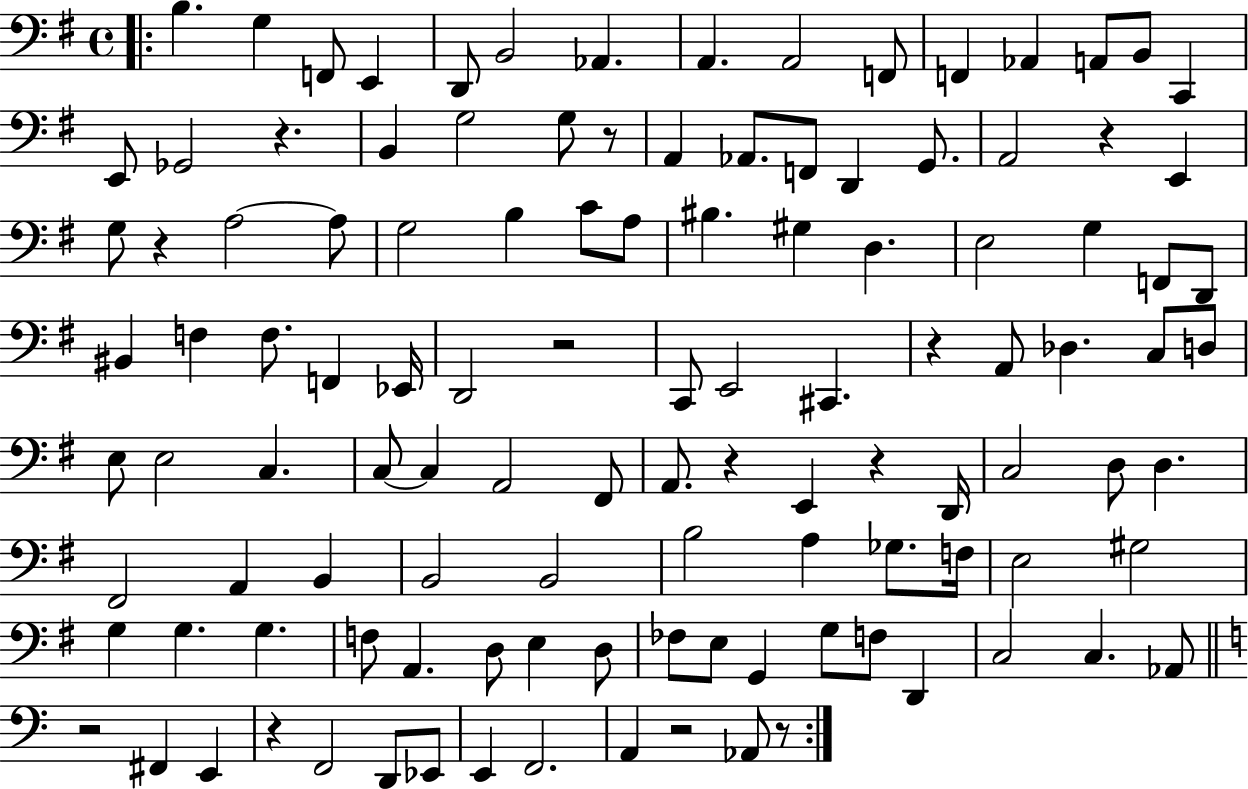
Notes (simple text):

B3/q. G3/q F2/e E2/q D2/e B2/h Ab2/q. A2/q. A2/h F2/e F2/q Ab2/q A2/e B2/e C2/q E2/e Gb2/h R/q. B2/q G3/h G3/e R/e A2/q Ab2/e. F2/e D2/q G2/e. A2/h R/q E2/q G3/e R/q A3/h A3/e G3/h B3/q C4/e A3/e B#3/q. G#3/q D3/q. E3/h G3/q F2/e D2/e B#2/q F3/q F3/e. F2/q Eb2/s D2/h R/h C2/e E2/h C#2/q. R/q A2/e Db3/q. C3/e D3/e E3/e E3/h C3/q. C3/e C3/q A2/h F#2/e A2/e. R/q E2/q R/q D2/s C3/h D3/e D3/q. F#2/h A2/q B2/q B2/h B2/h B3/h A3/q Gb3/e. F3/s E3/h G#3/h G3/q G3/q. G3/q. F3/e A2/q. D3/e E3/q D3/e Fb3/e E3/e G2/q G3/e F3/e D2/q C3/h C3/q. Ab2/e R/h F#2/q E2/q R/q F2/h D2/e Eb2/e E2/q F2/h. A2/q R/h Ab2/e R/e